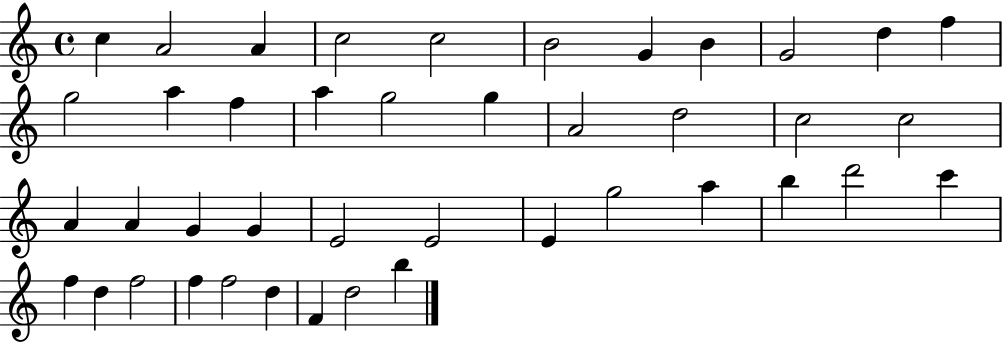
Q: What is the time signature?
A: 4/4